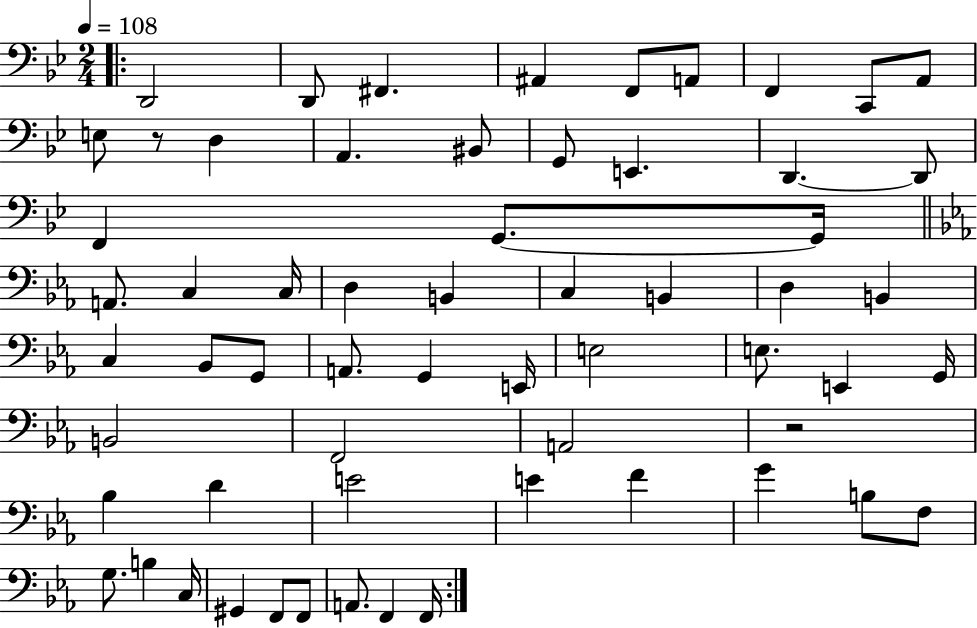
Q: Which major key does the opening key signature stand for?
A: Bb major